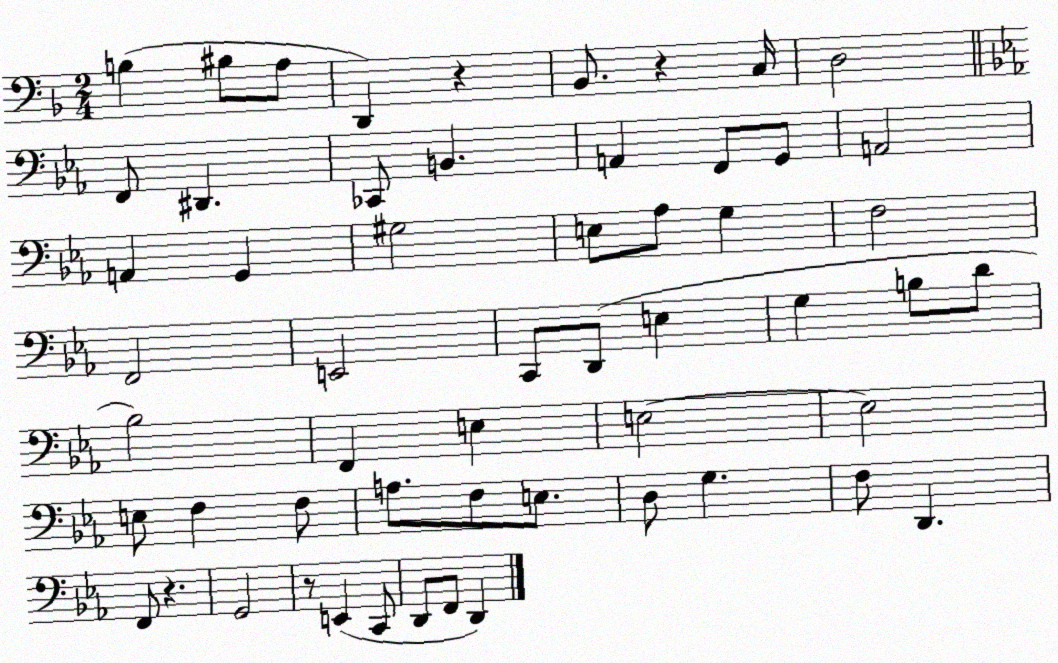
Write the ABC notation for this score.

X:1
T:
M:2/4
L:1/8
K:F clef=bass
(=B,2 ^B, A, | D,,2) z2 | B,,3/2 z2 C,/2 | D,4 ||
K:Eb clef=bass
F,, ^D,,3 | _C,, =B,,3 | =A,,2 F,, G,, | =A,,4 |
=A,,2 G,,2 | ^G,4 | =E, A, G,2 | F,4 |
F,,4 | =E,,4 | C,, (D,, =E,2 | G,2 =B, D |
B,4) | F,,2 =E,2 | =E,4- | =E,4 |
=E, F,2 F, | =A,3/2 F, =E,3/2 | D, G,3 | F, D,,3 |
F,, z3 | G,,4 | z (=E,,2 C,, | D,, F,, D,,2) |]